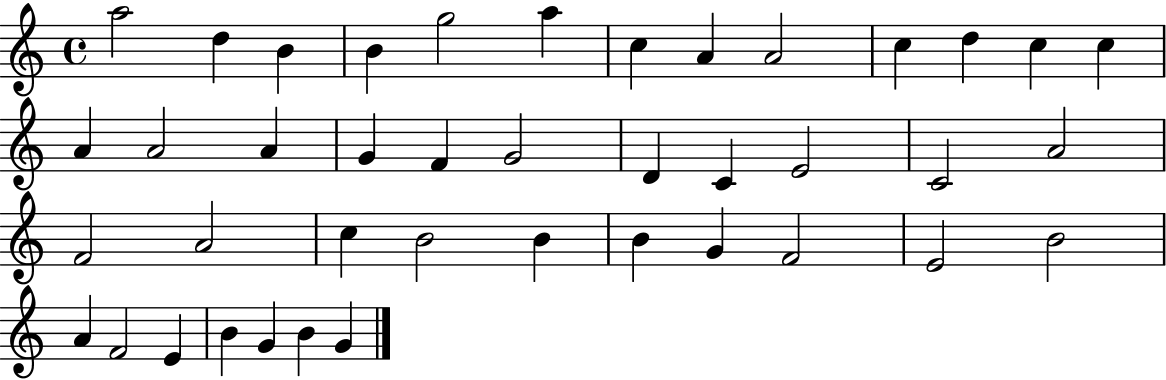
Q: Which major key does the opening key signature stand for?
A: C major